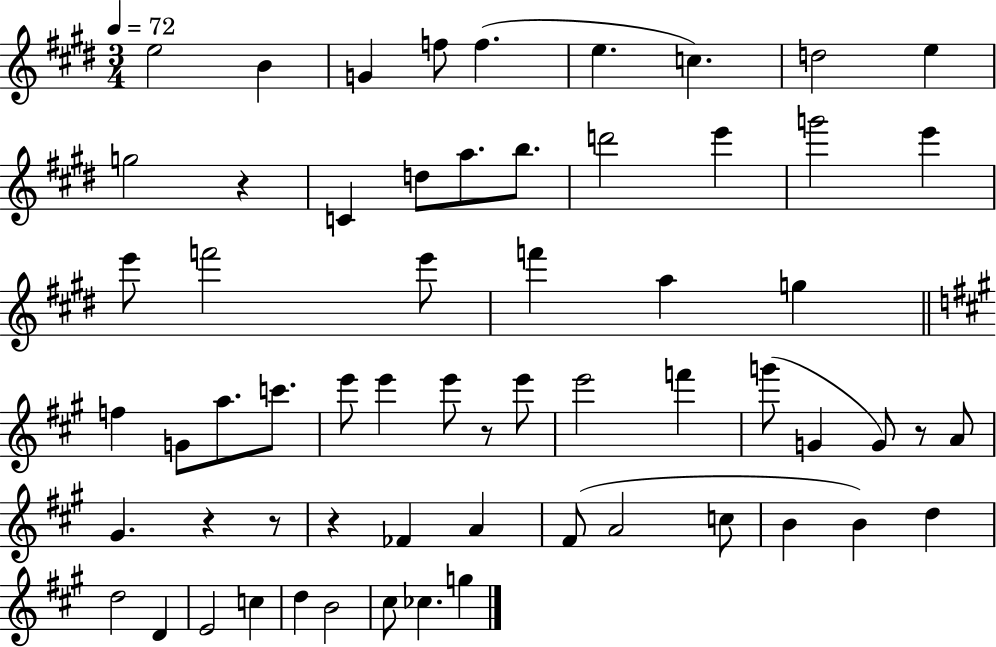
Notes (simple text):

E5/h B4/q G4/q F5/e F5/q. E5/q. C5/q. D5/h E5/q G5/h R/q C4/q D5/e A5/e. B5/e. D6/h E6/q G6/h E6/q E6/e F6/h E6/e F6/q A5/q G5/q F5/q G4/e A5/e. C6/e. E6/e E6/q E6/e R/e E6/e E6/h F6/q G6/e G4/q G4/e R/e A4/e G#4/q. R/q R/e R/q Fb4/q A4/q F#4/e A4/h C5/e B4/q B4/q D5/q D5/h D4/q E4/h C5/q D5/q B4/h C#5/e Cb5/q. G5/q